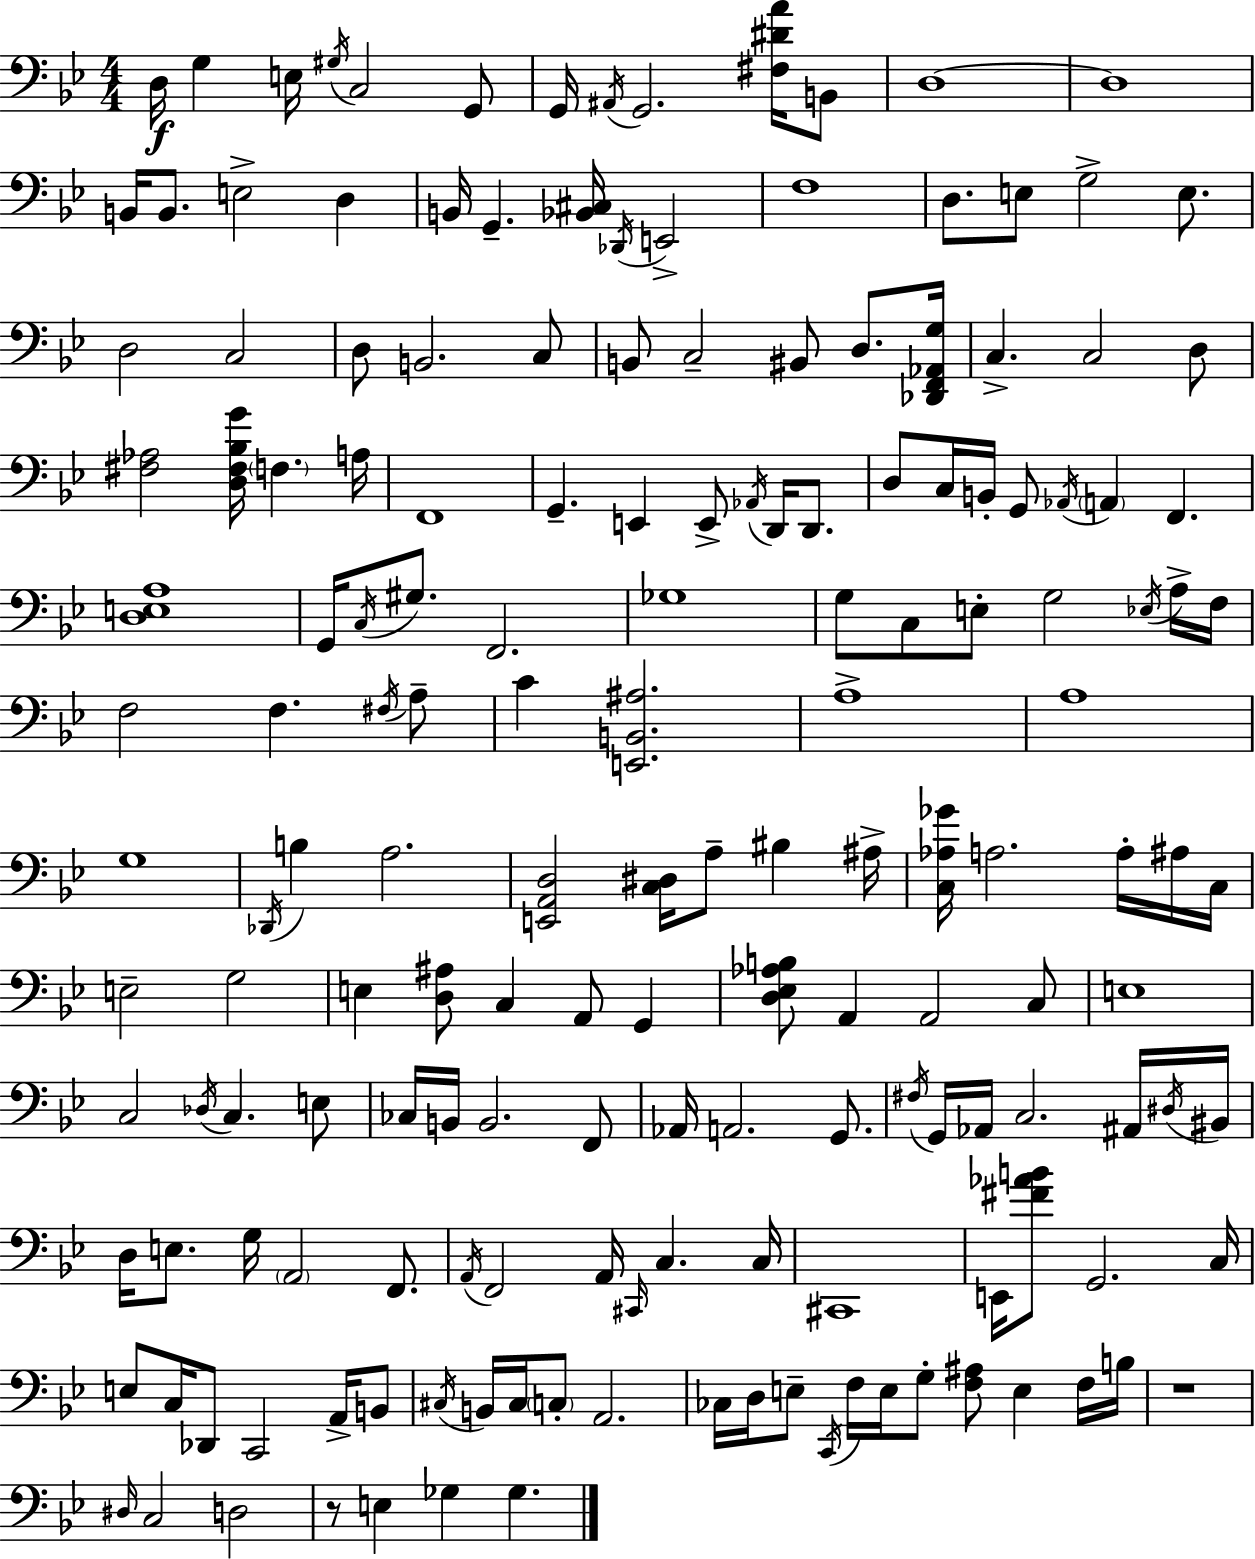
X:1
T:
M:4/4
L:1/8
K:Bb clef=bass
!f!D,/2 G,2 =E,/2 {/^G,/2} C,4 =G,, | G,,/2 {/^A,,/2} G,,6 [^F,^D=A]/2 =B,, | D,8- | D,8 |
=B,,/2 =B,,3/2 !accent!=E,4 D,2 | =B,,/2 !tenuto!G,,3 [_B,,^C,]/2 {/_D,,/2} !accent!=E,,4 | F,8 | D,3/2 =E, !accent!G,4 =E,3/2 |
D,4 C,4 | D, =B,,6 C, | =B,, !tenuto!C,4 ^B,, D,3/2 [_D,,F,,_A,,G,]/2 | !accent!C,3 C,4 D, |
[^F,_A,]4 [D,^F,B,G]/2 =F,3 =A,/2 | F,,8 | !tenuto!G,,3 =E,,2 !accent!=E,, {/_A,,/2} D,,/2 D,,3/2 | D, C,/2 .=B,,/2 G,, {/_A,,/2} =A,,2 F,,3 |
[D,=E,A,]8 | G,,/2 {/C,/2} ^G,3/2 F,,6 | _G,8 | G, C, .=E, G,4 {/_E,/2} !accent!A,/2 F,/2 |
F,4 F,3 {/^F,/2} !tenuto!A, | C2 [=E,,=B,,^A,]6 | !accent!A,8 | A,8 |
G,8 | {/_D,,/2} =B,2 A,6 | [=E,,A,,D,]4 [C,^D,]/2 !tenuto!A, ^B,2 !accent!^A,/2 | [C,_A,_G]/2 =A,6 .=A,/2 ^A,/2 C,/2 |
!tenuto!=E,4 G,4 | =E,2 [D,^A,] C,2 =A,, G,,2 | [D,E,_A,=B,] =A,,2 =A,,4 C, | =E,8 |
C,4 {/_D,/2} C,3 =E, | _C,/2 =B,,/2 =B,,6 F,, | _A,,/2 =A,,6 G,,3/2 | {/^F,/2} G,,/2 _A,,/2 C,6 ^A,,/2 {/^D,/2} ^B,,/2 |
D,/2 =E,3/2 G,/2 A,,4 F,,3/2 | {/A,,/2} F,,4 A,,/2 {^C,,/2} =C,3 =C,/2 | ^C,,8 | =E,,/2 [^F_A=B] G,,6 C,/2 |
=E, C,/2 _D,, C,,4 !accent!A,,/2 =B,, | {/^C,/2} =B,,/2 ^C,/2 .=C, A,,6 | _C,/2 D,/2 !tenuto!=E, {/=C,,/2} F,/2 =E,/2 .G, [F,^A,] =E,2 F,/2 =B,/2 | z8 |
{^D,/2} C,4 =D,4 | z =E,2 _G,2 _G,3 |]